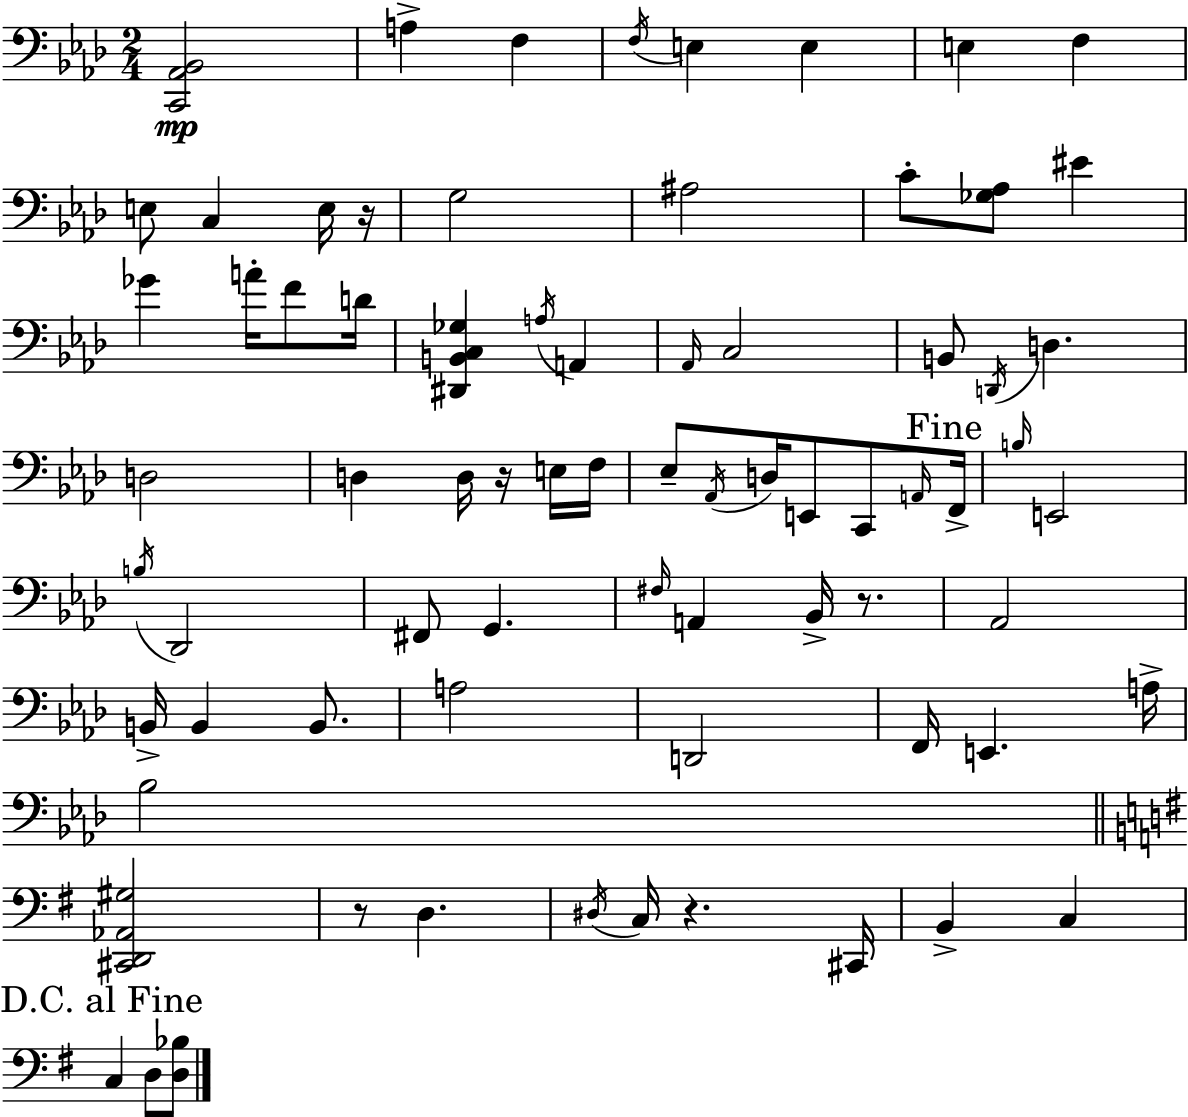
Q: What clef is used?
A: bass